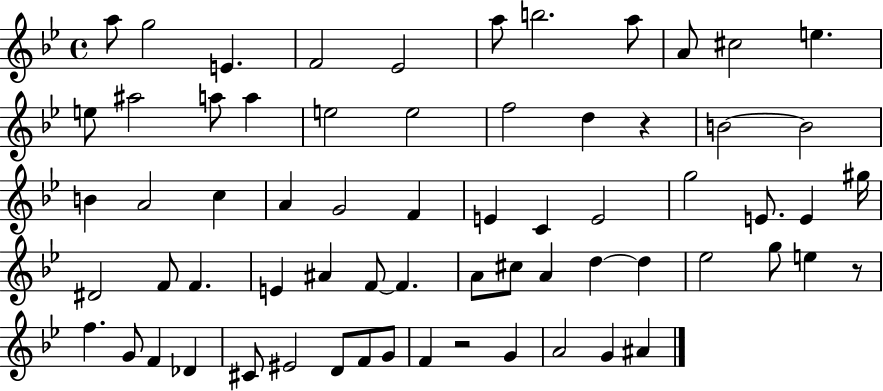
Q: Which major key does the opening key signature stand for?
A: Bb major